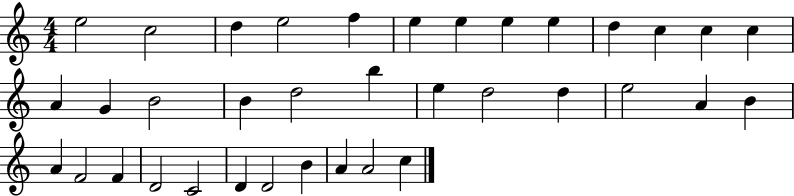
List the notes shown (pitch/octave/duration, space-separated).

E5/h C5/h D5/q E5/h F5/q E5/q E5/q E5/q E5/q D5/q C5/q C5/q C5/q A4/q G4/q B4/h B4/q D5/h B5/q E5/q D5/h D5/q E5/h A4/q B4/q A4/q F4/h F4/q D4/h C4/h D4/q D4/h B4/q A4/q A4/h C5/q